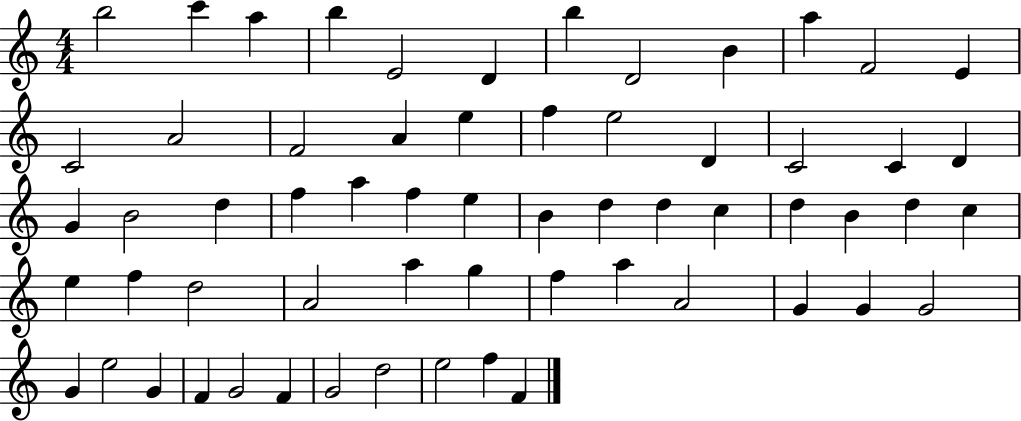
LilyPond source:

{
  \clef treble
  \numericTimeSignature
  \time 4/4
  \key c \major
  b''2 c'''4 a''4 | b''4 e'2 d'4 | b''4 d'2 b'4 | a''4 f'2 e'4 | \break c'2 a'2 | f'2 a'4 e''4 | f''4 e''2 d'4 | c'2 c'4 d'4 | \break g'4 b'2 d''4 | f''4 a''4 f''4 e''4 | b'4 d''4 d''4 c''4 | d''4 b'4 d''4 c''4 | \break e''4 f''4 d''2 | a'2 a''4 g''4 | f''4 a''4 a'2 | g'4 g'4 g'2 | \break g'4 e''2 g'4 | f'4 g'2 f'4 | g'2 d''2 | e''2 f''4 f'4 | \break \bar "|."
}